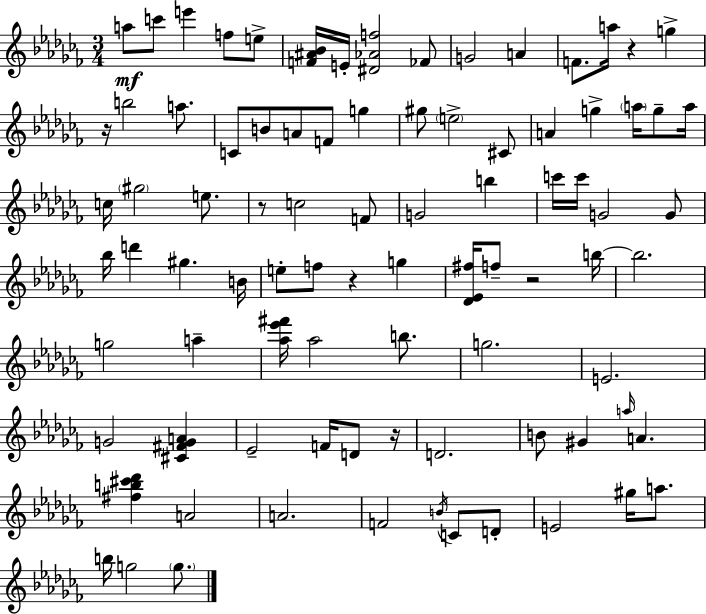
A5/e C6/e E6/q F5/e E5/e [F4,A#4,Bb4]/s E4/s [D#4,Ab4,F5]/h Fb4/e G4/h A4/q F4/e. A5/s R/q G5/q R/s B5/h A5/e. C4/e B4/e A4/e F4/e G5/q G#5/e E5/h C#4/e A4/q G5/q A5/s G5/e A5/s C5/s G#5/h E5/e. R/e C5/h F4/e G4/h B5/q C6/s C6/s G4/h G4/e Bb5/s D6/q G#5/q. B4/s E5/e F5/e R/q G5/q [Db4,Eb4,F#5]/s F5/e R/h B5/s B5/h. G5/h A5/q [Ab5,Eb6,F#6]/s Ab5/h B5/e. G5/h. E4/h. G4/h [C#4,F#4,G4,A4]/q Eb4/h F4/s D4/e R/s D4/h. B4/e G#4/q {A5/s} A4/q. [F#5,B5,C#6,Db6]/q A4/h A4/h. F4/h {B4/s} C4/e D4/e E4/h G#5/s A5/e. B5/s G5/h G5/e.